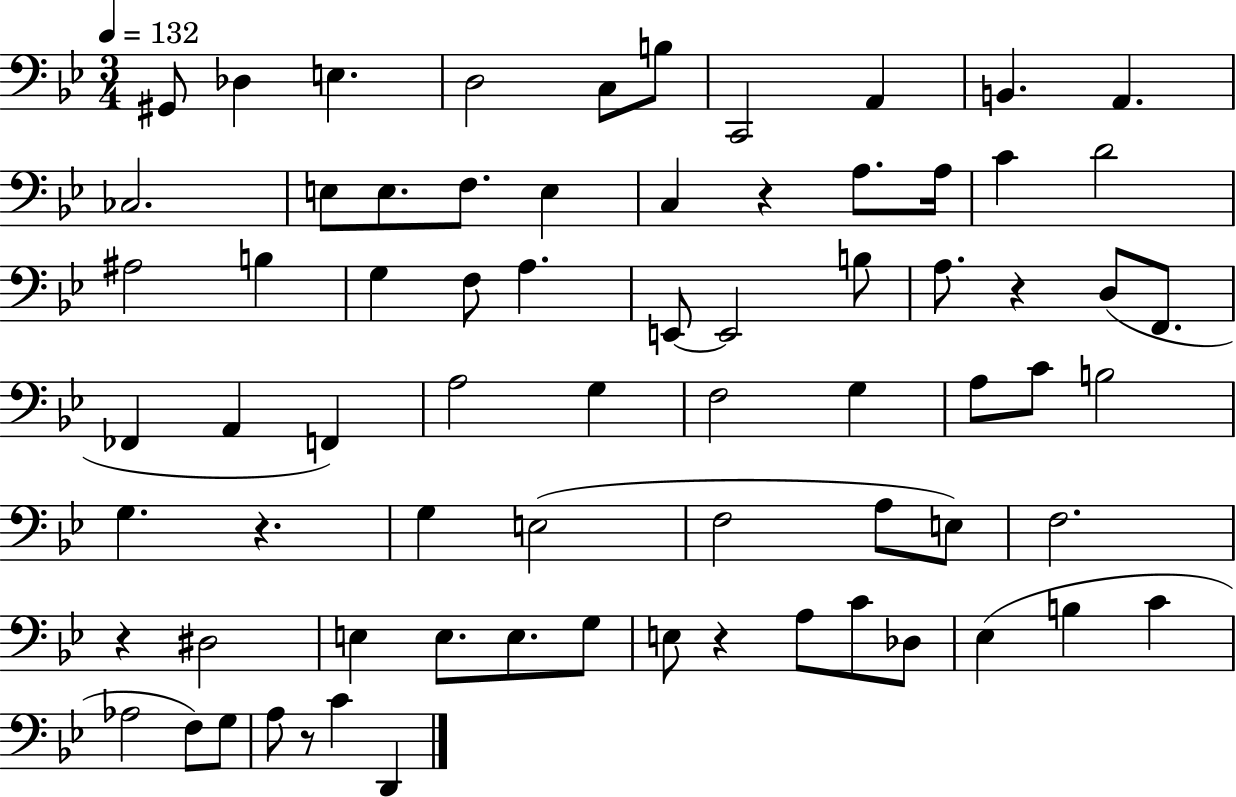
{
  \clef bass
  \numericTimeSignature
  \time 3/4
  \key bes \major
  \tempo 4 = 132
  gis,8 des4 e4. | d2 c8 b8 | c,2 a,4 | b,4. a,4. | \break ces2. | e8 e8. f8. e4 | c4 r4 a8. a16 | c'4 d'2 | \break ais2 b4 | g4 f8 a4. | e,8~ e,2 b8 | a8. r4 d8( f,8. | \break fes,4 a,4 f,4) | a2 g4 | f2 g4 | a8 c'8 b2 | \break g4. r4. | g4 e2( | f2 a8 e8) | f2. | \break r4 dis2 | e4 e8. e8. g8 | e8 r4 a8 c'8 des8 | ees4( b4 c'4 | \break aes2 f8) g8 | a8 r8 c'4 d,4 | \bar "|."
}